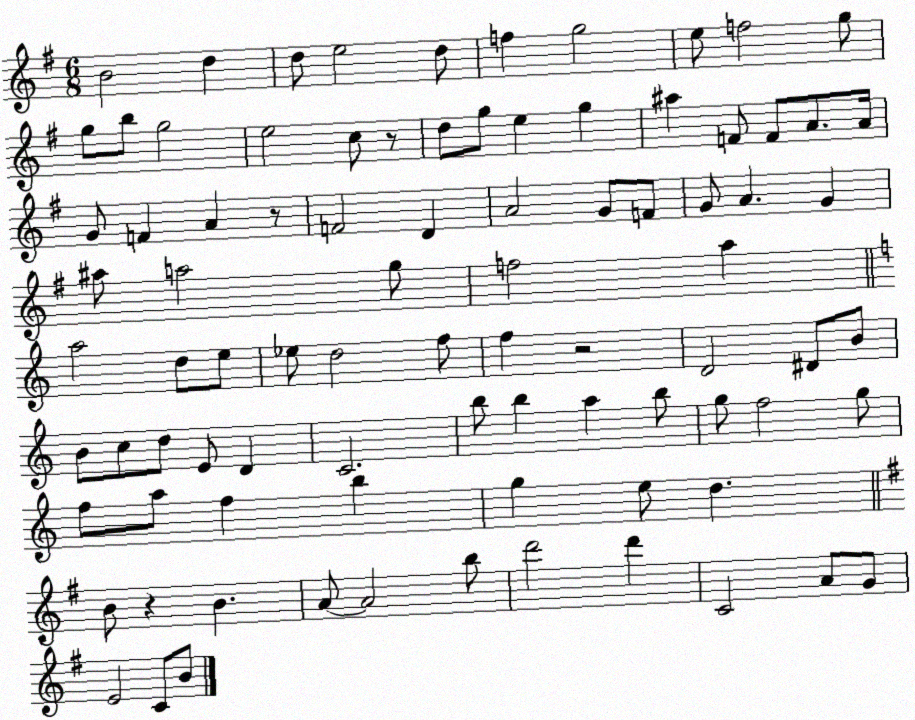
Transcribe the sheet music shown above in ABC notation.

X:1
T:
M:6/8
L:1/8
K:G
B4 d2 | d e4 d | =f2 g4 | e =f4 g |
g b g4 | e4 c z | d g e2 g2 | ^a2 =F =F =A3/2 =A/2 |
G =F2 A2 z | =F4 D2 | A4 G =F | G A3 G2 |
^a =a4 g | =f4 a2 ||
K:Am
a4 d e | _e d4 f | f2 z4 | D4 ^D B |
B c d E D2 | C6 | b b2 a2 b | g f4 g |
f a f2 b2 | g2 e d3 ||
K:Em
B z2 B3 | A- A4 b | d'4 d'2 | C4 A G |
E4 C B |]